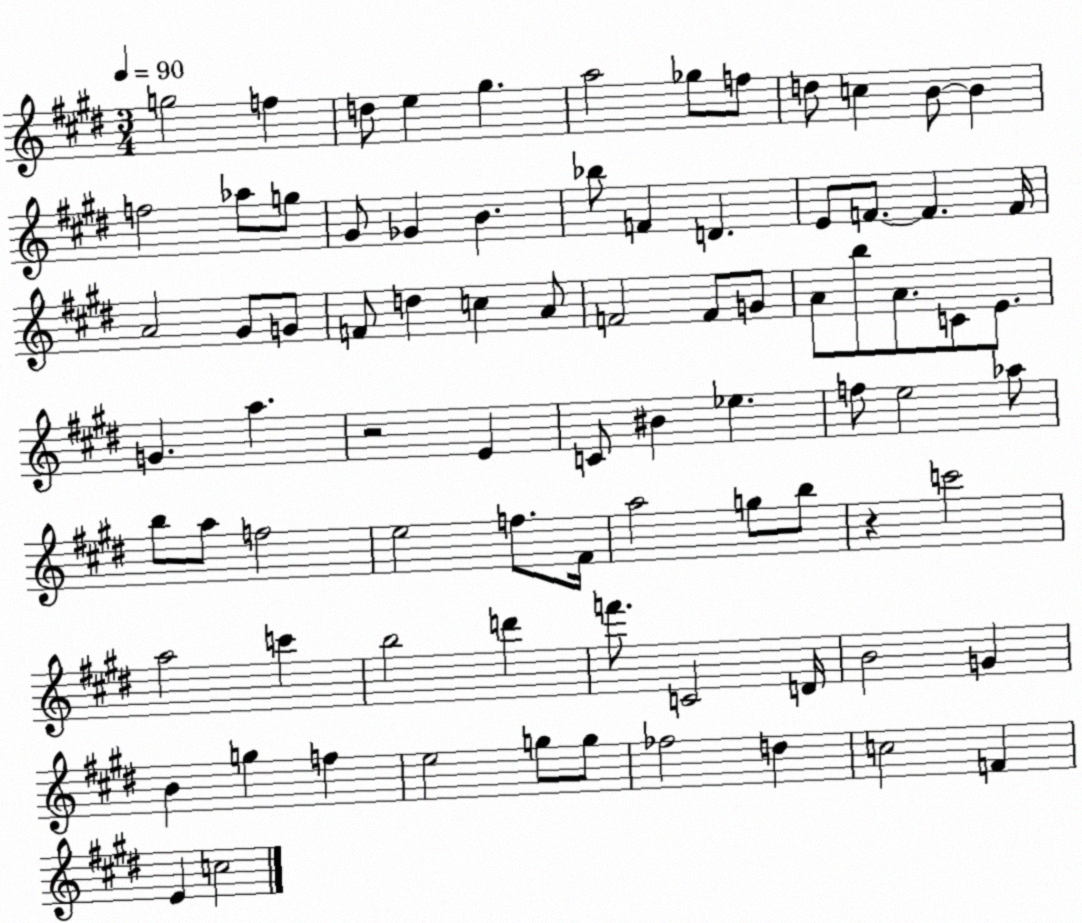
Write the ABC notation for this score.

X:1
T:
M:3/4
L:1/8
Q:1/4=90
K:E
=g4 =f2 | =d e2 g3 | a4 _g =f | =d =c2 B- B2 |
=f4 _a =g | G _G2 B3 | _b =F2 =D3 | E =F3/2- =F3 =F/2 |
A4 G =G | =F =d2 =c2 A | =F4 =F =G | A b A3/2 =C E3/2 |
=G3 a3 | z4 E2 | =C ^B2 _e3 | =f e4 _a |
b a =f4 | e4 =f3/2 ^F/2 | a4 =g b | z2 =c'4 |
a4 =c'2 | b4 =d'2 | =f'3/2 =C4 =D/2 | B4 =G2 |
B2 =g2 =f2 | e4 =g =g | _f4 =d2 | =c4 =F2 |
E2 =c4 |]